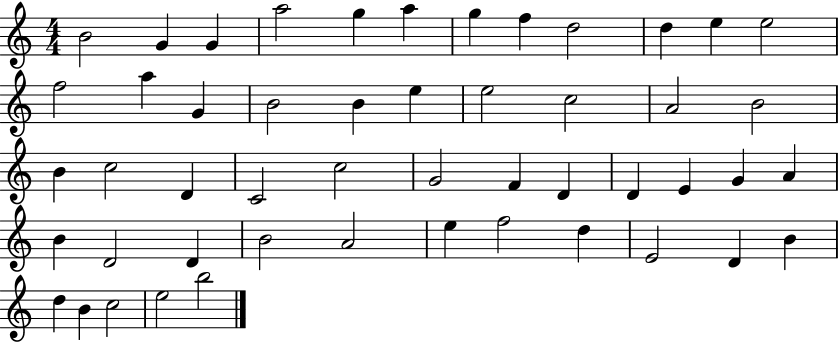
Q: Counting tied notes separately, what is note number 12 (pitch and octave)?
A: E5